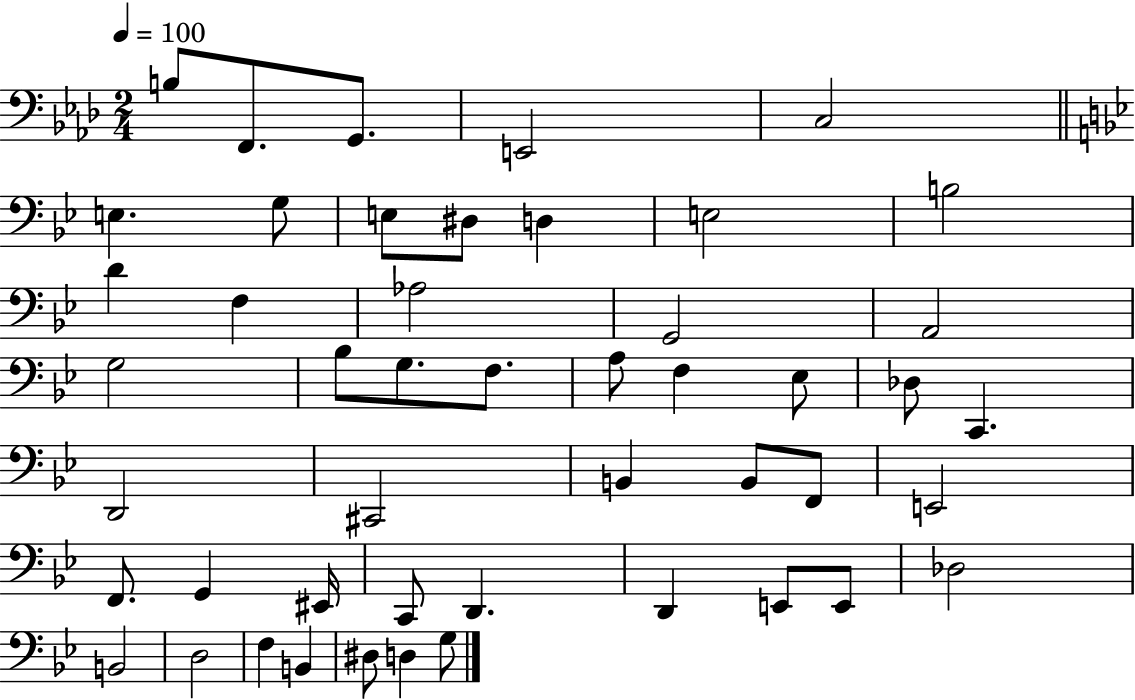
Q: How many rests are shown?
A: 0